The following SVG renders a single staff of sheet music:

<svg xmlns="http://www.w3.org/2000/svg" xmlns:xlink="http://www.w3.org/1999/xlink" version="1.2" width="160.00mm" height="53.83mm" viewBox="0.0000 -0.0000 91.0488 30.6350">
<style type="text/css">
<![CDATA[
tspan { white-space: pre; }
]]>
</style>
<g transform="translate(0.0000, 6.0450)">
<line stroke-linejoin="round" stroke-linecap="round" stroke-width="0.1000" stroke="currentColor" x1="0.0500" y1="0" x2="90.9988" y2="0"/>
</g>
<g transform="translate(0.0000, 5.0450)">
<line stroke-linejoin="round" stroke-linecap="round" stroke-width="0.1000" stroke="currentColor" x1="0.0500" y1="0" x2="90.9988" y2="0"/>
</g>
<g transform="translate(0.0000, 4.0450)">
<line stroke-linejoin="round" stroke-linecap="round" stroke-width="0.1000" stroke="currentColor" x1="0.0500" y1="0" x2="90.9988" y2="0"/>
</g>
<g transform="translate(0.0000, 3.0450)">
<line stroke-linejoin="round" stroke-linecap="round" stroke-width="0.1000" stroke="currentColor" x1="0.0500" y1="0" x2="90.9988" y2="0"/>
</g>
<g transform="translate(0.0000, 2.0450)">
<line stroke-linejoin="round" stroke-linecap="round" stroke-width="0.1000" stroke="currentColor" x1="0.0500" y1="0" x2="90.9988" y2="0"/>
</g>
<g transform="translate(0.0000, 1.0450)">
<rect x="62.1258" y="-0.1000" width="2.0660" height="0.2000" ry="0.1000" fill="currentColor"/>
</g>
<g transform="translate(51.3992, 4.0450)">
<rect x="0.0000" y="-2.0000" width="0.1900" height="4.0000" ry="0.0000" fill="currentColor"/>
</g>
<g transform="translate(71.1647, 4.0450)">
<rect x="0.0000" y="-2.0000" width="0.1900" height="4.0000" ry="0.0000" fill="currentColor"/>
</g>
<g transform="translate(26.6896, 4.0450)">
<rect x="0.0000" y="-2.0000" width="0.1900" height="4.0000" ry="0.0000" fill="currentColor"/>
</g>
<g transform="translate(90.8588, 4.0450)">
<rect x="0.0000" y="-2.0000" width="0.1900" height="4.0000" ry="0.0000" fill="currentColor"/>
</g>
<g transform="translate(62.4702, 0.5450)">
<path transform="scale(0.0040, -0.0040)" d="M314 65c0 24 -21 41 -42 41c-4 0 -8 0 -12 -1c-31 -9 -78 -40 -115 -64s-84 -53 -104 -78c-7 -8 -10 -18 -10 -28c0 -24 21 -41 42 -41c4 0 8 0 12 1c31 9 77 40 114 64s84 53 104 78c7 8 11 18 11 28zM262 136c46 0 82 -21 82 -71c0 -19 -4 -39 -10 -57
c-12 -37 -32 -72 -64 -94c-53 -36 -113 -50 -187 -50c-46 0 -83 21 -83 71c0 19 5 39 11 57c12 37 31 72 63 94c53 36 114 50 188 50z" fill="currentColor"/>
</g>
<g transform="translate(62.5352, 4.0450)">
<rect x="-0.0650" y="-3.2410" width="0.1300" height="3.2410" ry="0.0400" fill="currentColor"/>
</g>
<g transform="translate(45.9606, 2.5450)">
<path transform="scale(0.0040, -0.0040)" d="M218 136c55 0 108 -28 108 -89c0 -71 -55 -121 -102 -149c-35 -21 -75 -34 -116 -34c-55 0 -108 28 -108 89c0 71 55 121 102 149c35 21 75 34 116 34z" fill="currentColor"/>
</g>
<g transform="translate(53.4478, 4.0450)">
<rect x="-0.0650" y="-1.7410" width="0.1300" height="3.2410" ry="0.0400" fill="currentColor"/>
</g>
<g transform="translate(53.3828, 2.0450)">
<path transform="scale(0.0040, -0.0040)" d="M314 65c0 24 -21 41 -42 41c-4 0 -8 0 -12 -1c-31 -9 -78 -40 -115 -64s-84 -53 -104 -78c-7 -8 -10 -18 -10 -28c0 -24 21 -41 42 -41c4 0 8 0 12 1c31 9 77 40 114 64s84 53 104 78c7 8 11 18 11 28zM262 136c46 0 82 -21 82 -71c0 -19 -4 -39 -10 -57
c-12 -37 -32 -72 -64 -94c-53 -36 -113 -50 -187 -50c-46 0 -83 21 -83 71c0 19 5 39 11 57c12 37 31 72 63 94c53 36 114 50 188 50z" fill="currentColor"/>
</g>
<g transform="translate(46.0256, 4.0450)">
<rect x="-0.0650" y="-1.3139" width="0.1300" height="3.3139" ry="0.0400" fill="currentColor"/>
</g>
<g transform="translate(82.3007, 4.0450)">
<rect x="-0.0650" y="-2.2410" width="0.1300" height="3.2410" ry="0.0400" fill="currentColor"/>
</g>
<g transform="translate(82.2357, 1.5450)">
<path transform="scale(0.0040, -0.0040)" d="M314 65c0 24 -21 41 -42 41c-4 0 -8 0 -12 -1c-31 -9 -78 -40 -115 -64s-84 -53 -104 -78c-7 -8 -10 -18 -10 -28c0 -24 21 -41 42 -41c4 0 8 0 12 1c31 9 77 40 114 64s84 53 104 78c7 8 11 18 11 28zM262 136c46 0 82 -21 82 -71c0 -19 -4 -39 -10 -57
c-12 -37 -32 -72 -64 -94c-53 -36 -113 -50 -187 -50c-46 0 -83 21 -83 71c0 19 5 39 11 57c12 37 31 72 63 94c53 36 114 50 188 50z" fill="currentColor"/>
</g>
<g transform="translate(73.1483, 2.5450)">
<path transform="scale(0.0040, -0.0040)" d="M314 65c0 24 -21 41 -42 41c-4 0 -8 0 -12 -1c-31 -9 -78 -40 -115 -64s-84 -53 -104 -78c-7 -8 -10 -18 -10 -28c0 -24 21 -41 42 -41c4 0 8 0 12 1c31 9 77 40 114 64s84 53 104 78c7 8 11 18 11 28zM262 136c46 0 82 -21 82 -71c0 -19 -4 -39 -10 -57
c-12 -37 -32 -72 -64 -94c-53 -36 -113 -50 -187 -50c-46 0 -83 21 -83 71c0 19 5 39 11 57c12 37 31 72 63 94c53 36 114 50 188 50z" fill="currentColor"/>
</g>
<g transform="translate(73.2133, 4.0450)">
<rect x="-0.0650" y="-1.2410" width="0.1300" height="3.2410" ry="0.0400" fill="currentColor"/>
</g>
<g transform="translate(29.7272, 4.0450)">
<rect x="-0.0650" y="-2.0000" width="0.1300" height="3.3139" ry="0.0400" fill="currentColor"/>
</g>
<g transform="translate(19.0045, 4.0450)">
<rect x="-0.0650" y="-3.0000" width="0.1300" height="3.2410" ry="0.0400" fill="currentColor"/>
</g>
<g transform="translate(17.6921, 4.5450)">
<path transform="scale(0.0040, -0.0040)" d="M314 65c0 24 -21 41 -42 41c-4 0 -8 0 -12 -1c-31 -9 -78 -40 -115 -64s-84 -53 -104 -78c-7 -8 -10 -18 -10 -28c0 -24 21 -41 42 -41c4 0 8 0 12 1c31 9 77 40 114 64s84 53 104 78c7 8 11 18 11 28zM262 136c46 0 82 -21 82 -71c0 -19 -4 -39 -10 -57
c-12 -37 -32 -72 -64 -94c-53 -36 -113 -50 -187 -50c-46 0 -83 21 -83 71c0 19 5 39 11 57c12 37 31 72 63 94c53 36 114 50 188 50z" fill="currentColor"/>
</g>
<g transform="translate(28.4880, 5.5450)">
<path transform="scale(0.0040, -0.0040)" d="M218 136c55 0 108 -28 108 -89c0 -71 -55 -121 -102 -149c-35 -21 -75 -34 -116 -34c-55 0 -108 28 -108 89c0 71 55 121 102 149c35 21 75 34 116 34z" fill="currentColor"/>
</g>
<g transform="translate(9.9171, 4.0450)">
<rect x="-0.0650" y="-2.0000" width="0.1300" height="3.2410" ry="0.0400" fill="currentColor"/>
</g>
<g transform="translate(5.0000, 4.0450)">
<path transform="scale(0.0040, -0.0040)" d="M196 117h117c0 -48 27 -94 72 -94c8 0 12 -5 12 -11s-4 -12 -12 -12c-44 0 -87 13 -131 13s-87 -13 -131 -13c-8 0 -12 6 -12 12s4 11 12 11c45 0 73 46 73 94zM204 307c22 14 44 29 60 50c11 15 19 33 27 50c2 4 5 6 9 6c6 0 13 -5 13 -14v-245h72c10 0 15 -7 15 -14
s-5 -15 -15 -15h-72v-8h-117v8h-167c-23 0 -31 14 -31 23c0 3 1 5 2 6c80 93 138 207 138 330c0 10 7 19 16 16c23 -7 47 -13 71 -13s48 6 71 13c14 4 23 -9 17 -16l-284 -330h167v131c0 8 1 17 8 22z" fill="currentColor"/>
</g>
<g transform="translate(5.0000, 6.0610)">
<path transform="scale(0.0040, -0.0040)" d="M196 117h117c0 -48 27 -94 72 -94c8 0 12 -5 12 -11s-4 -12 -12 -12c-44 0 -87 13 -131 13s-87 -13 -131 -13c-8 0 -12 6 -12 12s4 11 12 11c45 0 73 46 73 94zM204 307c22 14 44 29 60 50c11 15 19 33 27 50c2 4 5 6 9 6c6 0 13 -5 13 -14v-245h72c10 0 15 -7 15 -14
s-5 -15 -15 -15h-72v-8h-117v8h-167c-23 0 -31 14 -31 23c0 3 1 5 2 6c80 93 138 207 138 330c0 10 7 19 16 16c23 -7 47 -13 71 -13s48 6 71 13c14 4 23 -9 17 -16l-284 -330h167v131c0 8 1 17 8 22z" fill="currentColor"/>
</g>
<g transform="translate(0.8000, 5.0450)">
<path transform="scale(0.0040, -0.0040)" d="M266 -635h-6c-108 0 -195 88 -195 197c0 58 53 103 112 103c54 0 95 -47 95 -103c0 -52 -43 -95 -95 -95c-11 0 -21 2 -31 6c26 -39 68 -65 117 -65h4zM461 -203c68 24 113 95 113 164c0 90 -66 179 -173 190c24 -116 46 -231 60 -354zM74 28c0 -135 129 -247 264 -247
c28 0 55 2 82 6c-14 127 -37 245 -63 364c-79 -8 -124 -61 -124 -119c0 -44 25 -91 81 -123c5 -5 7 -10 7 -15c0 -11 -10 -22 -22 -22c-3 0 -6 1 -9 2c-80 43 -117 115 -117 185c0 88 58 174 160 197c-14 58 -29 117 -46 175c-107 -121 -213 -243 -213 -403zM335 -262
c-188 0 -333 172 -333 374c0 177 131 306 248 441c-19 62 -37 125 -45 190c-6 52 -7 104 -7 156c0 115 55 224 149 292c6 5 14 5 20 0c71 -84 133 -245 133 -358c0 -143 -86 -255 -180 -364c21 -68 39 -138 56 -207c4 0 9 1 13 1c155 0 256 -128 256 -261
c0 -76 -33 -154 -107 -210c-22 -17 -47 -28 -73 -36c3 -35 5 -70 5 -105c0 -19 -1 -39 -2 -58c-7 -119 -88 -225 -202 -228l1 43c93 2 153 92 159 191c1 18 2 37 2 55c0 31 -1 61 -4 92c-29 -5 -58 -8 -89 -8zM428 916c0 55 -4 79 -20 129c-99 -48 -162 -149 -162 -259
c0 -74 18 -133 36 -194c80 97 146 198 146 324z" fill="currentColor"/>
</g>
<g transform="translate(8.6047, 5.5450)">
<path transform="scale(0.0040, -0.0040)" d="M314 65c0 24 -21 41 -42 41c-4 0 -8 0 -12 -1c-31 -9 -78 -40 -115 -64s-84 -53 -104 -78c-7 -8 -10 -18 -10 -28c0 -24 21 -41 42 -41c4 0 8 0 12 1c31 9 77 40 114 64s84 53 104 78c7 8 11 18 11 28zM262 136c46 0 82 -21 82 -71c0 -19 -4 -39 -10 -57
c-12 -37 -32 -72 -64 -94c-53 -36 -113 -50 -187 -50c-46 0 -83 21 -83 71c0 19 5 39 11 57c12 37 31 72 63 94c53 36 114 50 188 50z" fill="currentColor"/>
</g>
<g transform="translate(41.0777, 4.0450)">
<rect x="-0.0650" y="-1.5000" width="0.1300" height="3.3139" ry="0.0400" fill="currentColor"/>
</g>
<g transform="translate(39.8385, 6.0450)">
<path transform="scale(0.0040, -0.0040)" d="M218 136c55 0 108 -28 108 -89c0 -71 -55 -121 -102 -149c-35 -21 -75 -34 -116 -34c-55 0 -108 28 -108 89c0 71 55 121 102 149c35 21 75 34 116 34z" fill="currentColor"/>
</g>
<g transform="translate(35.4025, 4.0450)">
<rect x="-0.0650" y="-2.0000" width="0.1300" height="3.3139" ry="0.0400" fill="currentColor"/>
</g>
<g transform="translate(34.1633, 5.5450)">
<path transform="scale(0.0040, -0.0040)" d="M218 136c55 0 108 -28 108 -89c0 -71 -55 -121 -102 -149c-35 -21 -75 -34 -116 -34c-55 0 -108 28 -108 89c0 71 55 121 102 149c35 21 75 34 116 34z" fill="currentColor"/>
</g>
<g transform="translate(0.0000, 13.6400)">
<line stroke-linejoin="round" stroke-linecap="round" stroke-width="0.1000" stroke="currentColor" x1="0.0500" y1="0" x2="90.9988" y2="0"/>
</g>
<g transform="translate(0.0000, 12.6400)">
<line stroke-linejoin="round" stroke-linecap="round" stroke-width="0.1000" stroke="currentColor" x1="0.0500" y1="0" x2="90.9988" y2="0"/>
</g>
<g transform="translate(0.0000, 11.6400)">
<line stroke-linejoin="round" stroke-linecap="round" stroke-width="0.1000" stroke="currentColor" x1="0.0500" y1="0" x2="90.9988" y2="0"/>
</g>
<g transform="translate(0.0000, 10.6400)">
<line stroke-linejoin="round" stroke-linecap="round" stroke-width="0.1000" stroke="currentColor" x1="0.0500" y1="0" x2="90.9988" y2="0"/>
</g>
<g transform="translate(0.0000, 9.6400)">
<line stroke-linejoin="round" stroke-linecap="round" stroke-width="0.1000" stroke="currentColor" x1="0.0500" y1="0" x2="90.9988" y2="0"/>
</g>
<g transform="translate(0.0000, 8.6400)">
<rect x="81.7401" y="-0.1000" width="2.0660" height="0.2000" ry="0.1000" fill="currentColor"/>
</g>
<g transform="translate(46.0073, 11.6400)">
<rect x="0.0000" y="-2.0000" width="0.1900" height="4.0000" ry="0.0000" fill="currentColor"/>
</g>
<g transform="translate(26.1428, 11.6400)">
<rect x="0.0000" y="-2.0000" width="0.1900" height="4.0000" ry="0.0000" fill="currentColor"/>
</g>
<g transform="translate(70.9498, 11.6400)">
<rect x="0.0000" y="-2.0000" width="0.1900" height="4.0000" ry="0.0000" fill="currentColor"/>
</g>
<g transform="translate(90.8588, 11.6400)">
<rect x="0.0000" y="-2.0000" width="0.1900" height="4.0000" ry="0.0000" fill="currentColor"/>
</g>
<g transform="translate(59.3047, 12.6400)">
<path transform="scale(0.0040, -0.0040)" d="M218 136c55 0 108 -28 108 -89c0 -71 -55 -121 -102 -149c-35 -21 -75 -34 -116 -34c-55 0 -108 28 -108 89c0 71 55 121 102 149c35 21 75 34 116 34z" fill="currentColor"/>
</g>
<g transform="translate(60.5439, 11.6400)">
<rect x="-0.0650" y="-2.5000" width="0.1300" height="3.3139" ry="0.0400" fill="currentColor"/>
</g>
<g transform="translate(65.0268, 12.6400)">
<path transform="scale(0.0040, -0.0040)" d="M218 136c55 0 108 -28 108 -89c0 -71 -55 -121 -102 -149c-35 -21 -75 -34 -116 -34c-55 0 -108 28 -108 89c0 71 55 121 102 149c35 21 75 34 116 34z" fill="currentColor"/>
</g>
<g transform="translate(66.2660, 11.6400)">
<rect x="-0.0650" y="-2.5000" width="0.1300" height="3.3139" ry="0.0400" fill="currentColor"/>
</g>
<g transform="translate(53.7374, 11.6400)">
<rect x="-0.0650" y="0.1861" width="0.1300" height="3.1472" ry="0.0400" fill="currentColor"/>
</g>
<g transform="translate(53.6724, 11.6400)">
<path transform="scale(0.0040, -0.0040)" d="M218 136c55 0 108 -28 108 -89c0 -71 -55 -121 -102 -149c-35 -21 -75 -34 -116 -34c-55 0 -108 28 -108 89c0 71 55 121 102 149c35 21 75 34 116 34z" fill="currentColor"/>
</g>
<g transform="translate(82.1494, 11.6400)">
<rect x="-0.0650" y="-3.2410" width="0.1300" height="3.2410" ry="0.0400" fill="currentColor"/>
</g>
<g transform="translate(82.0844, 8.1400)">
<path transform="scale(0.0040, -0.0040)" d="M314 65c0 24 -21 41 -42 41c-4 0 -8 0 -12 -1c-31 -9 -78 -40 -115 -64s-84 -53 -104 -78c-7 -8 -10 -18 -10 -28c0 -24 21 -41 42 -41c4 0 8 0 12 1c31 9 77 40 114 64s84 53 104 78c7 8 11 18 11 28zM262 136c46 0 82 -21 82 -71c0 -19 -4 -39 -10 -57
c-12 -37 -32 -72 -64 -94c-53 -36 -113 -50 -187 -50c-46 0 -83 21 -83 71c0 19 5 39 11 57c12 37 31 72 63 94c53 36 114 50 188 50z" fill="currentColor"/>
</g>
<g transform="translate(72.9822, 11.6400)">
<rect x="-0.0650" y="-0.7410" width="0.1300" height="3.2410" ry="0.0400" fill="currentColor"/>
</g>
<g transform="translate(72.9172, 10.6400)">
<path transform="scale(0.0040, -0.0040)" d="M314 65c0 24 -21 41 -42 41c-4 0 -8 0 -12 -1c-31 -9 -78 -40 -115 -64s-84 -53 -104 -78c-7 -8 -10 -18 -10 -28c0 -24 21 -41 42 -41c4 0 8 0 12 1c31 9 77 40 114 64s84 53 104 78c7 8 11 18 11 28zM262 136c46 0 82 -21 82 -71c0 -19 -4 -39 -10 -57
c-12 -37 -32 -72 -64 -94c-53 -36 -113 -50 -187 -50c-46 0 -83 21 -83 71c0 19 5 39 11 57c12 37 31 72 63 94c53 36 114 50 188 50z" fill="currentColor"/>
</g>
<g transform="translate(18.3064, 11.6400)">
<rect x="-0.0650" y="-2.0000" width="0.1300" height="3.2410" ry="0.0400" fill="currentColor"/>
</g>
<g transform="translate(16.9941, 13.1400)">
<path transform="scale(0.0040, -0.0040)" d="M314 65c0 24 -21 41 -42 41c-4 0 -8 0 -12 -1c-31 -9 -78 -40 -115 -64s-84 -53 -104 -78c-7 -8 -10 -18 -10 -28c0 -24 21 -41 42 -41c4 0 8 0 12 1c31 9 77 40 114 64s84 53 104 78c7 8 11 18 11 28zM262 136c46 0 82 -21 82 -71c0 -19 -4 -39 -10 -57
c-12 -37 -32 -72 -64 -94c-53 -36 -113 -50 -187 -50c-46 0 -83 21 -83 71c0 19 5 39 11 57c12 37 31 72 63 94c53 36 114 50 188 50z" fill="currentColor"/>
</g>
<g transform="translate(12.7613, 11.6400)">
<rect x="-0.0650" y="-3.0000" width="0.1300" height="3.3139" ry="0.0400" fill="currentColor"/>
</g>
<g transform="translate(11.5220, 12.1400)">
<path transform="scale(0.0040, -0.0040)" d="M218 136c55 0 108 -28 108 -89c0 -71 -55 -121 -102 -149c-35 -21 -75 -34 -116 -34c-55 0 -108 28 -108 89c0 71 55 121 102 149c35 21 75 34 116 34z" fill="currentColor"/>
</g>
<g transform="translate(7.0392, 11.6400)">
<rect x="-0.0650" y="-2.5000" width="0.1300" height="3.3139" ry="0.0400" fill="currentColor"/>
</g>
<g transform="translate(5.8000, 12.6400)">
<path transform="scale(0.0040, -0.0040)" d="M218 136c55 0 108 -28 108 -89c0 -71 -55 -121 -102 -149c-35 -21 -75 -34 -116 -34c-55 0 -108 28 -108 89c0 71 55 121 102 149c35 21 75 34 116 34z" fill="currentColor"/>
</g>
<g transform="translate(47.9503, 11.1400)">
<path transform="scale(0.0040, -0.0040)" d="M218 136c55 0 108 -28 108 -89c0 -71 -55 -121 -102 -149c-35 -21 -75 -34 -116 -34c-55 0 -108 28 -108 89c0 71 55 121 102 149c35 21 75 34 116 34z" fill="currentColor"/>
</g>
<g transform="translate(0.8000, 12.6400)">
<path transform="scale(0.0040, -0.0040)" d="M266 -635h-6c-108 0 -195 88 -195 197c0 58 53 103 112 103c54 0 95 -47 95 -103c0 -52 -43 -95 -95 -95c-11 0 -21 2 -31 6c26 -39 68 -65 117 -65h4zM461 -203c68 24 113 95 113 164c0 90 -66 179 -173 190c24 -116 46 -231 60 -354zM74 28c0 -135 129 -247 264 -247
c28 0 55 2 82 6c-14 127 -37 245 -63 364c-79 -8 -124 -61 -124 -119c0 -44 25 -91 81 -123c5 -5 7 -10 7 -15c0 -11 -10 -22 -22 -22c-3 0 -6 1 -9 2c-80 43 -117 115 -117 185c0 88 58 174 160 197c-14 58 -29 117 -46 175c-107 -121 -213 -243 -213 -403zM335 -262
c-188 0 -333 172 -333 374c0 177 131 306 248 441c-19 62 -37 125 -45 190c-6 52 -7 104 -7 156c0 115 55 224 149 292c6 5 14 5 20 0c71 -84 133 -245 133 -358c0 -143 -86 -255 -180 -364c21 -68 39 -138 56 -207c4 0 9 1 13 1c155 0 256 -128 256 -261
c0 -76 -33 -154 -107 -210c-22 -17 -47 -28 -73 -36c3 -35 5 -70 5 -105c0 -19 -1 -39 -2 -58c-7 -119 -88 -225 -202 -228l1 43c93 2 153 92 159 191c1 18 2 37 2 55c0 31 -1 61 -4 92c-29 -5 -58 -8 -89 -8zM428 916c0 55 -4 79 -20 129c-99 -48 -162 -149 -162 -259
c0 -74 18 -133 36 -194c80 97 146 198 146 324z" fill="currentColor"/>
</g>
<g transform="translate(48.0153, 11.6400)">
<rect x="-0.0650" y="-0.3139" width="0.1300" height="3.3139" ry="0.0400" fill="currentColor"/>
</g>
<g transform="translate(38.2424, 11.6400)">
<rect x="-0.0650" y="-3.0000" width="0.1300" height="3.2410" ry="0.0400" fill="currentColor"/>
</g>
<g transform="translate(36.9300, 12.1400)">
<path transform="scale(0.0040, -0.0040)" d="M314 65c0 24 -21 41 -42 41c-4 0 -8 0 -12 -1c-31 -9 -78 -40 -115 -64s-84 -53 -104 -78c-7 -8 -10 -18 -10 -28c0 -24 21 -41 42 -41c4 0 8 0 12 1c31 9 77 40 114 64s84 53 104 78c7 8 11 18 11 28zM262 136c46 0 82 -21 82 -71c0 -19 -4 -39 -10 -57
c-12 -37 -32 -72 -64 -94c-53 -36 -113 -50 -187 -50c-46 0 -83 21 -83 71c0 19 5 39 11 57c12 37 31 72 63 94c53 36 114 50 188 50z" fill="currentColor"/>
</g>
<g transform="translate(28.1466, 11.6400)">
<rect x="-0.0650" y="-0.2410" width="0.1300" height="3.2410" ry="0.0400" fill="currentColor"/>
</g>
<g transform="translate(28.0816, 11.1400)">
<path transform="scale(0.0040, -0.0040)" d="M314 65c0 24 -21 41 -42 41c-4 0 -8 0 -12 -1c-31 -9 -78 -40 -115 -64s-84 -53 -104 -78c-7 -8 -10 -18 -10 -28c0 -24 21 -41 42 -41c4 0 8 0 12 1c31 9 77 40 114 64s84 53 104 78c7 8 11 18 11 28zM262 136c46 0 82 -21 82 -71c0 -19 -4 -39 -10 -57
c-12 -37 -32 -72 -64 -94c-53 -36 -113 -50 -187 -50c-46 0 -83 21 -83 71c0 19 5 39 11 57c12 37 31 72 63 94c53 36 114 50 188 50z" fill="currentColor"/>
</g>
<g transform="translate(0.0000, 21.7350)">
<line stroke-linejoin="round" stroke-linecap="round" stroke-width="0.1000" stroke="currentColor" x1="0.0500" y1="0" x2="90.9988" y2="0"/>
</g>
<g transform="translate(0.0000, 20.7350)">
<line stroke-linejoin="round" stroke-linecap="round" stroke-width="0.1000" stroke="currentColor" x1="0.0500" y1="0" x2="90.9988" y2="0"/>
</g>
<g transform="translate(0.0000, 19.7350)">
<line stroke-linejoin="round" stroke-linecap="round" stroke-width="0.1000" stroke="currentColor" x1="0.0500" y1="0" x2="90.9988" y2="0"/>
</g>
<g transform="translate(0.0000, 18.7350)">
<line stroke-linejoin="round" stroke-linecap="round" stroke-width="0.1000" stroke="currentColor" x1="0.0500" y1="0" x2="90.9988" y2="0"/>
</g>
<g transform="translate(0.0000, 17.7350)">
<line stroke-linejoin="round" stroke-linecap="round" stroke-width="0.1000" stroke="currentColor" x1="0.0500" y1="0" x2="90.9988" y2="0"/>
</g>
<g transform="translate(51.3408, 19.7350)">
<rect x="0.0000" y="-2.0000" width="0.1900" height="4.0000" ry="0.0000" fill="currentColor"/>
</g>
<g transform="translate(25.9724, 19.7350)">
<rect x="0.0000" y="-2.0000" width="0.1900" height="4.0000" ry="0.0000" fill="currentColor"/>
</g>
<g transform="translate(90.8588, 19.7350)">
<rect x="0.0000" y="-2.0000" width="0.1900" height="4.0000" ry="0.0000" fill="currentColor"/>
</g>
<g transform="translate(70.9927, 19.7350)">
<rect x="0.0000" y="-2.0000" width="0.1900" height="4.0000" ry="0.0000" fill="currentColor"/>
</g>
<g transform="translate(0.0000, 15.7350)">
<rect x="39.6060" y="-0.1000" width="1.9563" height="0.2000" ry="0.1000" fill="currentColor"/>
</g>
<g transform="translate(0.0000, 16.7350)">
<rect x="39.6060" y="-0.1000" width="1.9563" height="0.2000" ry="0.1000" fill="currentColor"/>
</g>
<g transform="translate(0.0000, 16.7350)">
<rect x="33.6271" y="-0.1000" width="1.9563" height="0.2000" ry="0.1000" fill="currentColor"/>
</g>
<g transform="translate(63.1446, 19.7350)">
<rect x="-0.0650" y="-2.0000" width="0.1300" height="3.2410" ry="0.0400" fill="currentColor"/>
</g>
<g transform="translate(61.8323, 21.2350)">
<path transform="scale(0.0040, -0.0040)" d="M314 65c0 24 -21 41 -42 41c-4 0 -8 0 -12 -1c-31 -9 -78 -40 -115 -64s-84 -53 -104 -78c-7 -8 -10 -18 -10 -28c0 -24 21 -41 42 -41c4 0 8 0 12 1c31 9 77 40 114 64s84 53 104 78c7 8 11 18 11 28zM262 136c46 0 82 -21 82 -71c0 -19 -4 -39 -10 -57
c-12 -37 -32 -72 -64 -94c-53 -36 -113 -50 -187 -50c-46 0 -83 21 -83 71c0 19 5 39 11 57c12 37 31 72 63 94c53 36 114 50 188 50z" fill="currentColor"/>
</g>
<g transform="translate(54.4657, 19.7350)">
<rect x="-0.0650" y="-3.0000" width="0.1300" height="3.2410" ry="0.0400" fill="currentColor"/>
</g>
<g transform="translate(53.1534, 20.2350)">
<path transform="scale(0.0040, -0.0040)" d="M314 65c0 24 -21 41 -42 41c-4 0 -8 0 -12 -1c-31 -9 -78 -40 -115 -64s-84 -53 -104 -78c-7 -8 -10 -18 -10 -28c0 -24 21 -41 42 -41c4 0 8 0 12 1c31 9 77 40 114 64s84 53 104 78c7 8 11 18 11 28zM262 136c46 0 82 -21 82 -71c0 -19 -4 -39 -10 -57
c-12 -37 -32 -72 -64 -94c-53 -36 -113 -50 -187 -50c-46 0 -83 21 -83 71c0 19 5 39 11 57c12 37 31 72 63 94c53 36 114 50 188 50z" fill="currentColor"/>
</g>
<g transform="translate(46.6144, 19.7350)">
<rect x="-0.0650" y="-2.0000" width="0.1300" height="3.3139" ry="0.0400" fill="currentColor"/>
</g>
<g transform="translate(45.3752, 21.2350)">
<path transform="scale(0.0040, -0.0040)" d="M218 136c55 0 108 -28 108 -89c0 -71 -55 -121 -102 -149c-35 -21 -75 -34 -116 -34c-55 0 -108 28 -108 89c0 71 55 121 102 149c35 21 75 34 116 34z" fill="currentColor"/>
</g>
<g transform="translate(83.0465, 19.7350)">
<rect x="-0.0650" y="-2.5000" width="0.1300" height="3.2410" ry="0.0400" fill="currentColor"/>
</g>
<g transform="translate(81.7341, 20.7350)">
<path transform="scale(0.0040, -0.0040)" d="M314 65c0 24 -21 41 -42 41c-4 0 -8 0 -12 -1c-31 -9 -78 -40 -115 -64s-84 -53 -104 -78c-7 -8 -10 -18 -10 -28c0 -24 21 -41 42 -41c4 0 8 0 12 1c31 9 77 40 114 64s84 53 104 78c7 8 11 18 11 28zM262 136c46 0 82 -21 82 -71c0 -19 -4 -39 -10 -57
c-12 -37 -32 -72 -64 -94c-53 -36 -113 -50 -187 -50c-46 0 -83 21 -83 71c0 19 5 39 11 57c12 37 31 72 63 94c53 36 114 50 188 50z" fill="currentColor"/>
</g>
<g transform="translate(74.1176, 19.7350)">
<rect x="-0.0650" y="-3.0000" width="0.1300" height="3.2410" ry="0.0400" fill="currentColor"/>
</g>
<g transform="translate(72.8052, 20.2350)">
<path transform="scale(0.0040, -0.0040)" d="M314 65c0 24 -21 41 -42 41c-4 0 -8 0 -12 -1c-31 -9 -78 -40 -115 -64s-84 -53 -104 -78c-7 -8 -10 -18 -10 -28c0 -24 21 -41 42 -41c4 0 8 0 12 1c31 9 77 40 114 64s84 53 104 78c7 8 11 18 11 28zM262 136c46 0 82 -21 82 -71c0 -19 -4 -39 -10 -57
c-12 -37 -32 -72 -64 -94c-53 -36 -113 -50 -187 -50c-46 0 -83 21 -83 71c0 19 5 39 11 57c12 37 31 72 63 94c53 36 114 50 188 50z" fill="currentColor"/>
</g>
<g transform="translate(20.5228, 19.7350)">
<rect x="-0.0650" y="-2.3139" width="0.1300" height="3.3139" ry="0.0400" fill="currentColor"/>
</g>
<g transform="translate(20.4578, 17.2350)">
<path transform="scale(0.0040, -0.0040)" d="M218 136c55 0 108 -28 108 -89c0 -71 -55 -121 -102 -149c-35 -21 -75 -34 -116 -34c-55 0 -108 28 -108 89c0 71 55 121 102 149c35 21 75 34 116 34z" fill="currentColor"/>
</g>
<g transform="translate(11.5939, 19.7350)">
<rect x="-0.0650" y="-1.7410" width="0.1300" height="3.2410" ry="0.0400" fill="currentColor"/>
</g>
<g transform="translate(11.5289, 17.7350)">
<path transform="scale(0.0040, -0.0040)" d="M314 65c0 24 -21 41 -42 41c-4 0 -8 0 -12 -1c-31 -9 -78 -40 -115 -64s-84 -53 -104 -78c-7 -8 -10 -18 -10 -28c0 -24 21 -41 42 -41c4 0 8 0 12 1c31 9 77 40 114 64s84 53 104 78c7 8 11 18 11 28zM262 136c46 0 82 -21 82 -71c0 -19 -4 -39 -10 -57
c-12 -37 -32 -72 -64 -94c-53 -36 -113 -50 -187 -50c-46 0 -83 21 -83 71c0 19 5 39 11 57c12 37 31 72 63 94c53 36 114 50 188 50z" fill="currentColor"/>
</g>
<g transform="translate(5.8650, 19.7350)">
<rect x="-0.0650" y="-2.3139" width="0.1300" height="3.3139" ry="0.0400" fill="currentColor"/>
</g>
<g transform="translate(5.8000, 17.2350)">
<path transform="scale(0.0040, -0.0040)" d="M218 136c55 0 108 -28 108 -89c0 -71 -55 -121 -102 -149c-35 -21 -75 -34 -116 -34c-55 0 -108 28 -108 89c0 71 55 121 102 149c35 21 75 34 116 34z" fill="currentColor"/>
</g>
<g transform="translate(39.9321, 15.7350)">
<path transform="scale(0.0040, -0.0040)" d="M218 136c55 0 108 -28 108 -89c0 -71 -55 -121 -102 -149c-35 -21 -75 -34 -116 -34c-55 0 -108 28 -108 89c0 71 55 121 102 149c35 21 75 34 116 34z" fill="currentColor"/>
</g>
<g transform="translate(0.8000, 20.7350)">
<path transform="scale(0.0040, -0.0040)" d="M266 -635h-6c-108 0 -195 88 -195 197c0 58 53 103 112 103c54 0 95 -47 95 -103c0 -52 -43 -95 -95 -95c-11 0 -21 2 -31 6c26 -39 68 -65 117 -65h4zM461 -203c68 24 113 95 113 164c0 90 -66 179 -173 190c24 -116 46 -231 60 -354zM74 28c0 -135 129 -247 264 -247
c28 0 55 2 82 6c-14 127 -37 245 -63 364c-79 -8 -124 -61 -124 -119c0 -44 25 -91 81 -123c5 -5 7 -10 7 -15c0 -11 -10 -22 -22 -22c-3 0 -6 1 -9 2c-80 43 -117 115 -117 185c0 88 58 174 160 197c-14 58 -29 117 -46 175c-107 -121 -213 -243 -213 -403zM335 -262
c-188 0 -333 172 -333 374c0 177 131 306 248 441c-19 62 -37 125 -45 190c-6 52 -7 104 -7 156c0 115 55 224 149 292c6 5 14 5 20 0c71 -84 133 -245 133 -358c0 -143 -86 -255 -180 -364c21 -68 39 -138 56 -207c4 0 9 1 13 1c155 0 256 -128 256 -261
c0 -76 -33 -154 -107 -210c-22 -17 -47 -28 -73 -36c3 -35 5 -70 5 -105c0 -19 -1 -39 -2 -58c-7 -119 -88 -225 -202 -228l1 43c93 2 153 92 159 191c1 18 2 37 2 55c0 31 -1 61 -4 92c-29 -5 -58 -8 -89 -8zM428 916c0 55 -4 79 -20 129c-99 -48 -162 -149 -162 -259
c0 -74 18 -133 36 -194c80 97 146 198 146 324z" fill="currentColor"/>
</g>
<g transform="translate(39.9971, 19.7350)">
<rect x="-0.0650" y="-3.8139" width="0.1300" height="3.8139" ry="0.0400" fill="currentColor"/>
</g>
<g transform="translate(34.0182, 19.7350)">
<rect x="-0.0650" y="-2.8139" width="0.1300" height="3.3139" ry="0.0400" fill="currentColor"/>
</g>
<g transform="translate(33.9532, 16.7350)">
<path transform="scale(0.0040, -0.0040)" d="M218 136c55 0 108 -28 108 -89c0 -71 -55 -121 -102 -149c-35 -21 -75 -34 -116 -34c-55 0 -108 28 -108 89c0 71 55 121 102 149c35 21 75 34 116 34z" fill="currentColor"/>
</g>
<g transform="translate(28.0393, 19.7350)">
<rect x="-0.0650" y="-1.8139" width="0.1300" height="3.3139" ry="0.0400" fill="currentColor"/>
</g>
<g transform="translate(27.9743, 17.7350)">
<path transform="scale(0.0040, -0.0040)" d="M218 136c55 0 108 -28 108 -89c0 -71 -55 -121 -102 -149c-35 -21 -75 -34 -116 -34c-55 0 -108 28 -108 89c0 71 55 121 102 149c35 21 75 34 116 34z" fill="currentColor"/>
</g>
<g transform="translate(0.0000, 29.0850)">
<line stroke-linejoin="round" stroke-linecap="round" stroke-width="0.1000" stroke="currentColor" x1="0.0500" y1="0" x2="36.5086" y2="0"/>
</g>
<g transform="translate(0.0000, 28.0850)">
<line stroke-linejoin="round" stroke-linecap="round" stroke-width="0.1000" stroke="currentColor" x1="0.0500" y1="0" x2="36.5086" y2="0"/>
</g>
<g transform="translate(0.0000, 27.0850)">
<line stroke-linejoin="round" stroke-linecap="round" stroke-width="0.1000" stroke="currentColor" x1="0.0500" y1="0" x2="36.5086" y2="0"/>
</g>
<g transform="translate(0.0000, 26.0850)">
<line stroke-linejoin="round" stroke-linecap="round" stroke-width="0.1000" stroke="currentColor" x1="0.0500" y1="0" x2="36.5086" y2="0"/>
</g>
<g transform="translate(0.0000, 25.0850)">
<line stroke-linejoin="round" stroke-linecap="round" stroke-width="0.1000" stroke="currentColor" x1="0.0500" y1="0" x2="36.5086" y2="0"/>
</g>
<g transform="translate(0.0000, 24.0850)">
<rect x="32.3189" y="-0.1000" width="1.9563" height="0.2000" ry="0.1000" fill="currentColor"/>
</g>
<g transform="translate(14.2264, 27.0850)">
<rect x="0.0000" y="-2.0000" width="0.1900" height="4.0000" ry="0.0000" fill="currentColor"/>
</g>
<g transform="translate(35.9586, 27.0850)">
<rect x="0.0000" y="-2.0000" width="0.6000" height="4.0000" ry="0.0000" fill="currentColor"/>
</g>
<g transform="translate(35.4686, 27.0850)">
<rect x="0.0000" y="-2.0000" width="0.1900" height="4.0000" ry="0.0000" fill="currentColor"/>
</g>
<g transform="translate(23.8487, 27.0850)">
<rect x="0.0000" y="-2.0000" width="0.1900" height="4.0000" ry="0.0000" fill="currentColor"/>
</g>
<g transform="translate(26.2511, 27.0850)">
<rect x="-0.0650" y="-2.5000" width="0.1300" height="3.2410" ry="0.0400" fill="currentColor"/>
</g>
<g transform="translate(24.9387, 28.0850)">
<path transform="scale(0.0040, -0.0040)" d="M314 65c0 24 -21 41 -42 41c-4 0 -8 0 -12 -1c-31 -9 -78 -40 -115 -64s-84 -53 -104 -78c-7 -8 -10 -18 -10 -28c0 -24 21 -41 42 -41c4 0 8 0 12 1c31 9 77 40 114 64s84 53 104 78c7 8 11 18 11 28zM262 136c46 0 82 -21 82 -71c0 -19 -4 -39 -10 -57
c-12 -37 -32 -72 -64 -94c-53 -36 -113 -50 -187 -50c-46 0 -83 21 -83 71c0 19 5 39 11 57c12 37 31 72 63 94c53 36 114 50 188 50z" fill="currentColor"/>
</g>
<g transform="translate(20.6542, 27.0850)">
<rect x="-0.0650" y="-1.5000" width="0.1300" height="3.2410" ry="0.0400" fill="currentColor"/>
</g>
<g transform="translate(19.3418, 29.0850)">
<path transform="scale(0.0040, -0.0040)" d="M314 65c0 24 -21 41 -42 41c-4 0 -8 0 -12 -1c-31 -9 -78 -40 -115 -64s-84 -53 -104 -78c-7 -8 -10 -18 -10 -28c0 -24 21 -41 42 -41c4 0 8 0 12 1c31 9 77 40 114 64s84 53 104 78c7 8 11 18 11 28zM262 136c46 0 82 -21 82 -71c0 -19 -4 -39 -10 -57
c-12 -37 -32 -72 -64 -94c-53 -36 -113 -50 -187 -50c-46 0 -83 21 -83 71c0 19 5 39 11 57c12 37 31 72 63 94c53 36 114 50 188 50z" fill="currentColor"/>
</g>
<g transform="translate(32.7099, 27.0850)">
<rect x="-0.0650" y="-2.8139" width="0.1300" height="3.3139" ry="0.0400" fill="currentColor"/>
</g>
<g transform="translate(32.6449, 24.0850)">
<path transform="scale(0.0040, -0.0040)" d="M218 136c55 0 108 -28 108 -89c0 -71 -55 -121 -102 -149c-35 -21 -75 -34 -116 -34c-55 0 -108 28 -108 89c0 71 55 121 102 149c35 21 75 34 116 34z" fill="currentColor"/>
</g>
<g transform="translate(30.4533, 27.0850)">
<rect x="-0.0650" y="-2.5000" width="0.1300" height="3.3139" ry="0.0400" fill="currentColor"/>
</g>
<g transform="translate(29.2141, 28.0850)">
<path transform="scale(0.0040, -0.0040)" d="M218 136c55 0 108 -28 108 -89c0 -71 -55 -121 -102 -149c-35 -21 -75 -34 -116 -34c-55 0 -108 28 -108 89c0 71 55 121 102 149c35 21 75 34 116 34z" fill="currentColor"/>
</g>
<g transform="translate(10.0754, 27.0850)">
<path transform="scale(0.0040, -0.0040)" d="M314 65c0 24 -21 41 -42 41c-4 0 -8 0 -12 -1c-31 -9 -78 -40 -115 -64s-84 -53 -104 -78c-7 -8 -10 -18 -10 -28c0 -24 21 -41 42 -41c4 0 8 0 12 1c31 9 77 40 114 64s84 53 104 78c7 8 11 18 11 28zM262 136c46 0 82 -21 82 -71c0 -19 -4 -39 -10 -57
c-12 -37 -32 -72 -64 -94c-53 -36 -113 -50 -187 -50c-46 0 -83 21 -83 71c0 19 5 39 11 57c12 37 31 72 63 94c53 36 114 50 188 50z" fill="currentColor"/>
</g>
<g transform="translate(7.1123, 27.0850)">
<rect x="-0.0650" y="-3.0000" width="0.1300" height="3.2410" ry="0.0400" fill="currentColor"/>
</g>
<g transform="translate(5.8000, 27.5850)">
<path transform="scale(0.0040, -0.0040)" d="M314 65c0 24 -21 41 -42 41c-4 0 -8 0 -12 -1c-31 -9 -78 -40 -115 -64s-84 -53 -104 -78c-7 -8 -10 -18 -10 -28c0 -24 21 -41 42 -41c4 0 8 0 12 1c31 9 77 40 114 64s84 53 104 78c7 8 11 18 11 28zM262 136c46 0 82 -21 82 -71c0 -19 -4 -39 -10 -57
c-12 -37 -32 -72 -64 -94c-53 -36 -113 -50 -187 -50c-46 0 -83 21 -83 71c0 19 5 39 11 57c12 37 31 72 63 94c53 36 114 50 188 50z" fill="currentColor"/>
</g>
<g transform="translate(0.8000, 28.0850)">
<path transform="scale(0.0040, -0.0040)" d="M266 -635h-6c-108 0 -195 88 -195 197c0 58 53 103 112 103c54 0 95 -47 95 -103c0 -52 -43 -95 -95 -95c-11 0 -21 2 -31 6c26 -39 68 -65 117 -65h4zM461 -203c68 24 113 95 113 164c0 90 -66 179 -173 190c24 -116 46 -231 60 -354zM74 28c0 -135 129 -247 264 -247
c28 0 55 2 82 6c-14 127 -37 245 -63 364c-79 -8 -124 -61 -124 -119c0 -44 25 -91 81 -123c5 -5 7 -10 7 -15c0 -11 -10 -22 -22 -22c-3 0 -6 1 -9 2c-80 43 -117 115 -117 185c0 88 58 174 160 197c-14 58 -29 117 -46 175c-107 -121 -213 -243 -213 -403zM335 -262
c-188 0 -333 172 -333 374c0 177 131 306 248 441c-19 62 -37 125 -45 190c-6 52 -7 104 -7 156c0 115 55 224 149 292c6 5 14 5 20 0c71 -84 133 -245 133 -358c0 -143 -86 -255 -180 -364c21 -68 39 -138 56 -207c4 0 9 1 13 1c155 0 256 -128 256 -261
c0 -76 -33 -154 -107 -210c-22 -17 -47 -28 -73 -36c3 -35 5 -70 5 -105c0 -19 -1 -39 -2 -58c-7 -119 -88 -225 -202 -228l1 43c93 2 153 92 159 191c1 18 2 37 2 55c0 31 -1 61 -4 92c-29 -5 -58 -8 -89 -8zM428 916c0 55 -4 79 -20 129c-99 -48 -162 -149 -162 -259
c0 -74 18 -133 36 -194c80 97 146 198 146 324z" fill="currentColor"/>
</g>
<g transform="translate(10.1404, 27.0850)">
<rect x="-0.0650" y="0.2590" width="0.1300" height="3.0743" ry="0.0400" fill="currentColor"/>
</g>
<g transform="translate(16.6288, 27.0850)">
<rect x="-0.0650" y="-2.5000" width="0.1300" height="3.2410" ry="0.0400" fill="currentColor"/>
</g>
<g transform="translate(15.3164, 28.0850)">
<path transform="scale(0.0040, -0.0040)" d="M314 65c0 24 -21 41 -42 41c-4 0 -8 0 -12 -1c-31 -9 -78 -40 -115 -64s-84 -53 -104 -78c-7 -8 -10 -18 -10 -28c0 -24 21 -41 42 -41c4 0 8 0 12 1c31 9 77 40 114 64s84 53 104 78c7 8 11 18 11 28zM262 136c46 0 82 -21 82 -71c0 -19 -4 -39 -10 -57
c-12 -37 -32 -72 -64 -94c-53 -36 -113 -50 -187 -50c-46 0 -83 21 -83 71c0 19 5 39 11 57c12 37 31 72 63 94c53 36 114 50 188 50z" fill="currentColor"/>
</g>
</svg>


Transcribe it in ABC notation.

X:1
T:
M:4/4
L:1/8
K:C
F4 A4 | F2 F2 E2 e2 | f4 b4 | e4 g4 |
G2 A2 F4 | c4 A4 | c2 B2 G2 G2 | d4 b4 |
g2 f4 g2 | f2 a2 c'2 F2 | A4 F4 | A4 G4 |
A4 B4 | G4 E4 | G4 G2 a2 |]